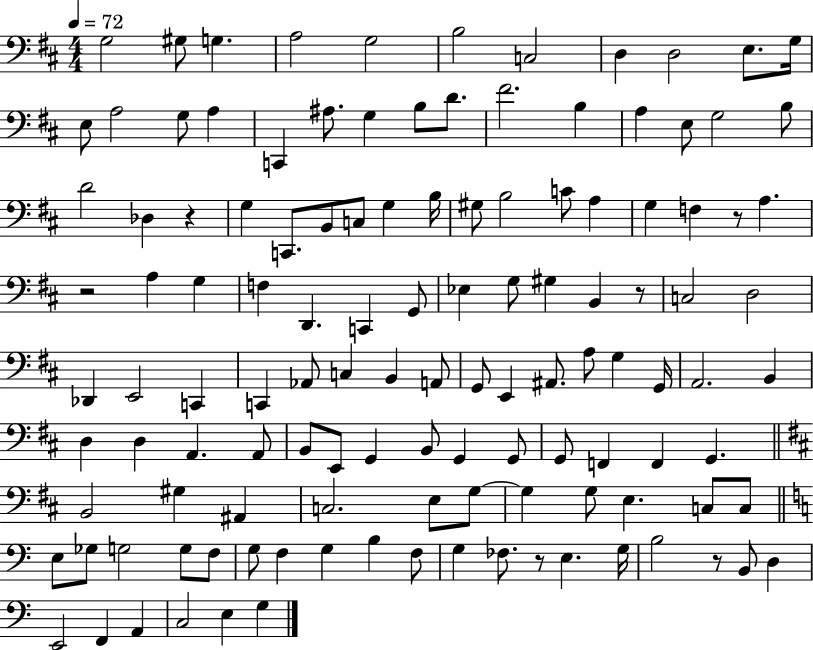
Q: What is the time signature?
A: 4/4